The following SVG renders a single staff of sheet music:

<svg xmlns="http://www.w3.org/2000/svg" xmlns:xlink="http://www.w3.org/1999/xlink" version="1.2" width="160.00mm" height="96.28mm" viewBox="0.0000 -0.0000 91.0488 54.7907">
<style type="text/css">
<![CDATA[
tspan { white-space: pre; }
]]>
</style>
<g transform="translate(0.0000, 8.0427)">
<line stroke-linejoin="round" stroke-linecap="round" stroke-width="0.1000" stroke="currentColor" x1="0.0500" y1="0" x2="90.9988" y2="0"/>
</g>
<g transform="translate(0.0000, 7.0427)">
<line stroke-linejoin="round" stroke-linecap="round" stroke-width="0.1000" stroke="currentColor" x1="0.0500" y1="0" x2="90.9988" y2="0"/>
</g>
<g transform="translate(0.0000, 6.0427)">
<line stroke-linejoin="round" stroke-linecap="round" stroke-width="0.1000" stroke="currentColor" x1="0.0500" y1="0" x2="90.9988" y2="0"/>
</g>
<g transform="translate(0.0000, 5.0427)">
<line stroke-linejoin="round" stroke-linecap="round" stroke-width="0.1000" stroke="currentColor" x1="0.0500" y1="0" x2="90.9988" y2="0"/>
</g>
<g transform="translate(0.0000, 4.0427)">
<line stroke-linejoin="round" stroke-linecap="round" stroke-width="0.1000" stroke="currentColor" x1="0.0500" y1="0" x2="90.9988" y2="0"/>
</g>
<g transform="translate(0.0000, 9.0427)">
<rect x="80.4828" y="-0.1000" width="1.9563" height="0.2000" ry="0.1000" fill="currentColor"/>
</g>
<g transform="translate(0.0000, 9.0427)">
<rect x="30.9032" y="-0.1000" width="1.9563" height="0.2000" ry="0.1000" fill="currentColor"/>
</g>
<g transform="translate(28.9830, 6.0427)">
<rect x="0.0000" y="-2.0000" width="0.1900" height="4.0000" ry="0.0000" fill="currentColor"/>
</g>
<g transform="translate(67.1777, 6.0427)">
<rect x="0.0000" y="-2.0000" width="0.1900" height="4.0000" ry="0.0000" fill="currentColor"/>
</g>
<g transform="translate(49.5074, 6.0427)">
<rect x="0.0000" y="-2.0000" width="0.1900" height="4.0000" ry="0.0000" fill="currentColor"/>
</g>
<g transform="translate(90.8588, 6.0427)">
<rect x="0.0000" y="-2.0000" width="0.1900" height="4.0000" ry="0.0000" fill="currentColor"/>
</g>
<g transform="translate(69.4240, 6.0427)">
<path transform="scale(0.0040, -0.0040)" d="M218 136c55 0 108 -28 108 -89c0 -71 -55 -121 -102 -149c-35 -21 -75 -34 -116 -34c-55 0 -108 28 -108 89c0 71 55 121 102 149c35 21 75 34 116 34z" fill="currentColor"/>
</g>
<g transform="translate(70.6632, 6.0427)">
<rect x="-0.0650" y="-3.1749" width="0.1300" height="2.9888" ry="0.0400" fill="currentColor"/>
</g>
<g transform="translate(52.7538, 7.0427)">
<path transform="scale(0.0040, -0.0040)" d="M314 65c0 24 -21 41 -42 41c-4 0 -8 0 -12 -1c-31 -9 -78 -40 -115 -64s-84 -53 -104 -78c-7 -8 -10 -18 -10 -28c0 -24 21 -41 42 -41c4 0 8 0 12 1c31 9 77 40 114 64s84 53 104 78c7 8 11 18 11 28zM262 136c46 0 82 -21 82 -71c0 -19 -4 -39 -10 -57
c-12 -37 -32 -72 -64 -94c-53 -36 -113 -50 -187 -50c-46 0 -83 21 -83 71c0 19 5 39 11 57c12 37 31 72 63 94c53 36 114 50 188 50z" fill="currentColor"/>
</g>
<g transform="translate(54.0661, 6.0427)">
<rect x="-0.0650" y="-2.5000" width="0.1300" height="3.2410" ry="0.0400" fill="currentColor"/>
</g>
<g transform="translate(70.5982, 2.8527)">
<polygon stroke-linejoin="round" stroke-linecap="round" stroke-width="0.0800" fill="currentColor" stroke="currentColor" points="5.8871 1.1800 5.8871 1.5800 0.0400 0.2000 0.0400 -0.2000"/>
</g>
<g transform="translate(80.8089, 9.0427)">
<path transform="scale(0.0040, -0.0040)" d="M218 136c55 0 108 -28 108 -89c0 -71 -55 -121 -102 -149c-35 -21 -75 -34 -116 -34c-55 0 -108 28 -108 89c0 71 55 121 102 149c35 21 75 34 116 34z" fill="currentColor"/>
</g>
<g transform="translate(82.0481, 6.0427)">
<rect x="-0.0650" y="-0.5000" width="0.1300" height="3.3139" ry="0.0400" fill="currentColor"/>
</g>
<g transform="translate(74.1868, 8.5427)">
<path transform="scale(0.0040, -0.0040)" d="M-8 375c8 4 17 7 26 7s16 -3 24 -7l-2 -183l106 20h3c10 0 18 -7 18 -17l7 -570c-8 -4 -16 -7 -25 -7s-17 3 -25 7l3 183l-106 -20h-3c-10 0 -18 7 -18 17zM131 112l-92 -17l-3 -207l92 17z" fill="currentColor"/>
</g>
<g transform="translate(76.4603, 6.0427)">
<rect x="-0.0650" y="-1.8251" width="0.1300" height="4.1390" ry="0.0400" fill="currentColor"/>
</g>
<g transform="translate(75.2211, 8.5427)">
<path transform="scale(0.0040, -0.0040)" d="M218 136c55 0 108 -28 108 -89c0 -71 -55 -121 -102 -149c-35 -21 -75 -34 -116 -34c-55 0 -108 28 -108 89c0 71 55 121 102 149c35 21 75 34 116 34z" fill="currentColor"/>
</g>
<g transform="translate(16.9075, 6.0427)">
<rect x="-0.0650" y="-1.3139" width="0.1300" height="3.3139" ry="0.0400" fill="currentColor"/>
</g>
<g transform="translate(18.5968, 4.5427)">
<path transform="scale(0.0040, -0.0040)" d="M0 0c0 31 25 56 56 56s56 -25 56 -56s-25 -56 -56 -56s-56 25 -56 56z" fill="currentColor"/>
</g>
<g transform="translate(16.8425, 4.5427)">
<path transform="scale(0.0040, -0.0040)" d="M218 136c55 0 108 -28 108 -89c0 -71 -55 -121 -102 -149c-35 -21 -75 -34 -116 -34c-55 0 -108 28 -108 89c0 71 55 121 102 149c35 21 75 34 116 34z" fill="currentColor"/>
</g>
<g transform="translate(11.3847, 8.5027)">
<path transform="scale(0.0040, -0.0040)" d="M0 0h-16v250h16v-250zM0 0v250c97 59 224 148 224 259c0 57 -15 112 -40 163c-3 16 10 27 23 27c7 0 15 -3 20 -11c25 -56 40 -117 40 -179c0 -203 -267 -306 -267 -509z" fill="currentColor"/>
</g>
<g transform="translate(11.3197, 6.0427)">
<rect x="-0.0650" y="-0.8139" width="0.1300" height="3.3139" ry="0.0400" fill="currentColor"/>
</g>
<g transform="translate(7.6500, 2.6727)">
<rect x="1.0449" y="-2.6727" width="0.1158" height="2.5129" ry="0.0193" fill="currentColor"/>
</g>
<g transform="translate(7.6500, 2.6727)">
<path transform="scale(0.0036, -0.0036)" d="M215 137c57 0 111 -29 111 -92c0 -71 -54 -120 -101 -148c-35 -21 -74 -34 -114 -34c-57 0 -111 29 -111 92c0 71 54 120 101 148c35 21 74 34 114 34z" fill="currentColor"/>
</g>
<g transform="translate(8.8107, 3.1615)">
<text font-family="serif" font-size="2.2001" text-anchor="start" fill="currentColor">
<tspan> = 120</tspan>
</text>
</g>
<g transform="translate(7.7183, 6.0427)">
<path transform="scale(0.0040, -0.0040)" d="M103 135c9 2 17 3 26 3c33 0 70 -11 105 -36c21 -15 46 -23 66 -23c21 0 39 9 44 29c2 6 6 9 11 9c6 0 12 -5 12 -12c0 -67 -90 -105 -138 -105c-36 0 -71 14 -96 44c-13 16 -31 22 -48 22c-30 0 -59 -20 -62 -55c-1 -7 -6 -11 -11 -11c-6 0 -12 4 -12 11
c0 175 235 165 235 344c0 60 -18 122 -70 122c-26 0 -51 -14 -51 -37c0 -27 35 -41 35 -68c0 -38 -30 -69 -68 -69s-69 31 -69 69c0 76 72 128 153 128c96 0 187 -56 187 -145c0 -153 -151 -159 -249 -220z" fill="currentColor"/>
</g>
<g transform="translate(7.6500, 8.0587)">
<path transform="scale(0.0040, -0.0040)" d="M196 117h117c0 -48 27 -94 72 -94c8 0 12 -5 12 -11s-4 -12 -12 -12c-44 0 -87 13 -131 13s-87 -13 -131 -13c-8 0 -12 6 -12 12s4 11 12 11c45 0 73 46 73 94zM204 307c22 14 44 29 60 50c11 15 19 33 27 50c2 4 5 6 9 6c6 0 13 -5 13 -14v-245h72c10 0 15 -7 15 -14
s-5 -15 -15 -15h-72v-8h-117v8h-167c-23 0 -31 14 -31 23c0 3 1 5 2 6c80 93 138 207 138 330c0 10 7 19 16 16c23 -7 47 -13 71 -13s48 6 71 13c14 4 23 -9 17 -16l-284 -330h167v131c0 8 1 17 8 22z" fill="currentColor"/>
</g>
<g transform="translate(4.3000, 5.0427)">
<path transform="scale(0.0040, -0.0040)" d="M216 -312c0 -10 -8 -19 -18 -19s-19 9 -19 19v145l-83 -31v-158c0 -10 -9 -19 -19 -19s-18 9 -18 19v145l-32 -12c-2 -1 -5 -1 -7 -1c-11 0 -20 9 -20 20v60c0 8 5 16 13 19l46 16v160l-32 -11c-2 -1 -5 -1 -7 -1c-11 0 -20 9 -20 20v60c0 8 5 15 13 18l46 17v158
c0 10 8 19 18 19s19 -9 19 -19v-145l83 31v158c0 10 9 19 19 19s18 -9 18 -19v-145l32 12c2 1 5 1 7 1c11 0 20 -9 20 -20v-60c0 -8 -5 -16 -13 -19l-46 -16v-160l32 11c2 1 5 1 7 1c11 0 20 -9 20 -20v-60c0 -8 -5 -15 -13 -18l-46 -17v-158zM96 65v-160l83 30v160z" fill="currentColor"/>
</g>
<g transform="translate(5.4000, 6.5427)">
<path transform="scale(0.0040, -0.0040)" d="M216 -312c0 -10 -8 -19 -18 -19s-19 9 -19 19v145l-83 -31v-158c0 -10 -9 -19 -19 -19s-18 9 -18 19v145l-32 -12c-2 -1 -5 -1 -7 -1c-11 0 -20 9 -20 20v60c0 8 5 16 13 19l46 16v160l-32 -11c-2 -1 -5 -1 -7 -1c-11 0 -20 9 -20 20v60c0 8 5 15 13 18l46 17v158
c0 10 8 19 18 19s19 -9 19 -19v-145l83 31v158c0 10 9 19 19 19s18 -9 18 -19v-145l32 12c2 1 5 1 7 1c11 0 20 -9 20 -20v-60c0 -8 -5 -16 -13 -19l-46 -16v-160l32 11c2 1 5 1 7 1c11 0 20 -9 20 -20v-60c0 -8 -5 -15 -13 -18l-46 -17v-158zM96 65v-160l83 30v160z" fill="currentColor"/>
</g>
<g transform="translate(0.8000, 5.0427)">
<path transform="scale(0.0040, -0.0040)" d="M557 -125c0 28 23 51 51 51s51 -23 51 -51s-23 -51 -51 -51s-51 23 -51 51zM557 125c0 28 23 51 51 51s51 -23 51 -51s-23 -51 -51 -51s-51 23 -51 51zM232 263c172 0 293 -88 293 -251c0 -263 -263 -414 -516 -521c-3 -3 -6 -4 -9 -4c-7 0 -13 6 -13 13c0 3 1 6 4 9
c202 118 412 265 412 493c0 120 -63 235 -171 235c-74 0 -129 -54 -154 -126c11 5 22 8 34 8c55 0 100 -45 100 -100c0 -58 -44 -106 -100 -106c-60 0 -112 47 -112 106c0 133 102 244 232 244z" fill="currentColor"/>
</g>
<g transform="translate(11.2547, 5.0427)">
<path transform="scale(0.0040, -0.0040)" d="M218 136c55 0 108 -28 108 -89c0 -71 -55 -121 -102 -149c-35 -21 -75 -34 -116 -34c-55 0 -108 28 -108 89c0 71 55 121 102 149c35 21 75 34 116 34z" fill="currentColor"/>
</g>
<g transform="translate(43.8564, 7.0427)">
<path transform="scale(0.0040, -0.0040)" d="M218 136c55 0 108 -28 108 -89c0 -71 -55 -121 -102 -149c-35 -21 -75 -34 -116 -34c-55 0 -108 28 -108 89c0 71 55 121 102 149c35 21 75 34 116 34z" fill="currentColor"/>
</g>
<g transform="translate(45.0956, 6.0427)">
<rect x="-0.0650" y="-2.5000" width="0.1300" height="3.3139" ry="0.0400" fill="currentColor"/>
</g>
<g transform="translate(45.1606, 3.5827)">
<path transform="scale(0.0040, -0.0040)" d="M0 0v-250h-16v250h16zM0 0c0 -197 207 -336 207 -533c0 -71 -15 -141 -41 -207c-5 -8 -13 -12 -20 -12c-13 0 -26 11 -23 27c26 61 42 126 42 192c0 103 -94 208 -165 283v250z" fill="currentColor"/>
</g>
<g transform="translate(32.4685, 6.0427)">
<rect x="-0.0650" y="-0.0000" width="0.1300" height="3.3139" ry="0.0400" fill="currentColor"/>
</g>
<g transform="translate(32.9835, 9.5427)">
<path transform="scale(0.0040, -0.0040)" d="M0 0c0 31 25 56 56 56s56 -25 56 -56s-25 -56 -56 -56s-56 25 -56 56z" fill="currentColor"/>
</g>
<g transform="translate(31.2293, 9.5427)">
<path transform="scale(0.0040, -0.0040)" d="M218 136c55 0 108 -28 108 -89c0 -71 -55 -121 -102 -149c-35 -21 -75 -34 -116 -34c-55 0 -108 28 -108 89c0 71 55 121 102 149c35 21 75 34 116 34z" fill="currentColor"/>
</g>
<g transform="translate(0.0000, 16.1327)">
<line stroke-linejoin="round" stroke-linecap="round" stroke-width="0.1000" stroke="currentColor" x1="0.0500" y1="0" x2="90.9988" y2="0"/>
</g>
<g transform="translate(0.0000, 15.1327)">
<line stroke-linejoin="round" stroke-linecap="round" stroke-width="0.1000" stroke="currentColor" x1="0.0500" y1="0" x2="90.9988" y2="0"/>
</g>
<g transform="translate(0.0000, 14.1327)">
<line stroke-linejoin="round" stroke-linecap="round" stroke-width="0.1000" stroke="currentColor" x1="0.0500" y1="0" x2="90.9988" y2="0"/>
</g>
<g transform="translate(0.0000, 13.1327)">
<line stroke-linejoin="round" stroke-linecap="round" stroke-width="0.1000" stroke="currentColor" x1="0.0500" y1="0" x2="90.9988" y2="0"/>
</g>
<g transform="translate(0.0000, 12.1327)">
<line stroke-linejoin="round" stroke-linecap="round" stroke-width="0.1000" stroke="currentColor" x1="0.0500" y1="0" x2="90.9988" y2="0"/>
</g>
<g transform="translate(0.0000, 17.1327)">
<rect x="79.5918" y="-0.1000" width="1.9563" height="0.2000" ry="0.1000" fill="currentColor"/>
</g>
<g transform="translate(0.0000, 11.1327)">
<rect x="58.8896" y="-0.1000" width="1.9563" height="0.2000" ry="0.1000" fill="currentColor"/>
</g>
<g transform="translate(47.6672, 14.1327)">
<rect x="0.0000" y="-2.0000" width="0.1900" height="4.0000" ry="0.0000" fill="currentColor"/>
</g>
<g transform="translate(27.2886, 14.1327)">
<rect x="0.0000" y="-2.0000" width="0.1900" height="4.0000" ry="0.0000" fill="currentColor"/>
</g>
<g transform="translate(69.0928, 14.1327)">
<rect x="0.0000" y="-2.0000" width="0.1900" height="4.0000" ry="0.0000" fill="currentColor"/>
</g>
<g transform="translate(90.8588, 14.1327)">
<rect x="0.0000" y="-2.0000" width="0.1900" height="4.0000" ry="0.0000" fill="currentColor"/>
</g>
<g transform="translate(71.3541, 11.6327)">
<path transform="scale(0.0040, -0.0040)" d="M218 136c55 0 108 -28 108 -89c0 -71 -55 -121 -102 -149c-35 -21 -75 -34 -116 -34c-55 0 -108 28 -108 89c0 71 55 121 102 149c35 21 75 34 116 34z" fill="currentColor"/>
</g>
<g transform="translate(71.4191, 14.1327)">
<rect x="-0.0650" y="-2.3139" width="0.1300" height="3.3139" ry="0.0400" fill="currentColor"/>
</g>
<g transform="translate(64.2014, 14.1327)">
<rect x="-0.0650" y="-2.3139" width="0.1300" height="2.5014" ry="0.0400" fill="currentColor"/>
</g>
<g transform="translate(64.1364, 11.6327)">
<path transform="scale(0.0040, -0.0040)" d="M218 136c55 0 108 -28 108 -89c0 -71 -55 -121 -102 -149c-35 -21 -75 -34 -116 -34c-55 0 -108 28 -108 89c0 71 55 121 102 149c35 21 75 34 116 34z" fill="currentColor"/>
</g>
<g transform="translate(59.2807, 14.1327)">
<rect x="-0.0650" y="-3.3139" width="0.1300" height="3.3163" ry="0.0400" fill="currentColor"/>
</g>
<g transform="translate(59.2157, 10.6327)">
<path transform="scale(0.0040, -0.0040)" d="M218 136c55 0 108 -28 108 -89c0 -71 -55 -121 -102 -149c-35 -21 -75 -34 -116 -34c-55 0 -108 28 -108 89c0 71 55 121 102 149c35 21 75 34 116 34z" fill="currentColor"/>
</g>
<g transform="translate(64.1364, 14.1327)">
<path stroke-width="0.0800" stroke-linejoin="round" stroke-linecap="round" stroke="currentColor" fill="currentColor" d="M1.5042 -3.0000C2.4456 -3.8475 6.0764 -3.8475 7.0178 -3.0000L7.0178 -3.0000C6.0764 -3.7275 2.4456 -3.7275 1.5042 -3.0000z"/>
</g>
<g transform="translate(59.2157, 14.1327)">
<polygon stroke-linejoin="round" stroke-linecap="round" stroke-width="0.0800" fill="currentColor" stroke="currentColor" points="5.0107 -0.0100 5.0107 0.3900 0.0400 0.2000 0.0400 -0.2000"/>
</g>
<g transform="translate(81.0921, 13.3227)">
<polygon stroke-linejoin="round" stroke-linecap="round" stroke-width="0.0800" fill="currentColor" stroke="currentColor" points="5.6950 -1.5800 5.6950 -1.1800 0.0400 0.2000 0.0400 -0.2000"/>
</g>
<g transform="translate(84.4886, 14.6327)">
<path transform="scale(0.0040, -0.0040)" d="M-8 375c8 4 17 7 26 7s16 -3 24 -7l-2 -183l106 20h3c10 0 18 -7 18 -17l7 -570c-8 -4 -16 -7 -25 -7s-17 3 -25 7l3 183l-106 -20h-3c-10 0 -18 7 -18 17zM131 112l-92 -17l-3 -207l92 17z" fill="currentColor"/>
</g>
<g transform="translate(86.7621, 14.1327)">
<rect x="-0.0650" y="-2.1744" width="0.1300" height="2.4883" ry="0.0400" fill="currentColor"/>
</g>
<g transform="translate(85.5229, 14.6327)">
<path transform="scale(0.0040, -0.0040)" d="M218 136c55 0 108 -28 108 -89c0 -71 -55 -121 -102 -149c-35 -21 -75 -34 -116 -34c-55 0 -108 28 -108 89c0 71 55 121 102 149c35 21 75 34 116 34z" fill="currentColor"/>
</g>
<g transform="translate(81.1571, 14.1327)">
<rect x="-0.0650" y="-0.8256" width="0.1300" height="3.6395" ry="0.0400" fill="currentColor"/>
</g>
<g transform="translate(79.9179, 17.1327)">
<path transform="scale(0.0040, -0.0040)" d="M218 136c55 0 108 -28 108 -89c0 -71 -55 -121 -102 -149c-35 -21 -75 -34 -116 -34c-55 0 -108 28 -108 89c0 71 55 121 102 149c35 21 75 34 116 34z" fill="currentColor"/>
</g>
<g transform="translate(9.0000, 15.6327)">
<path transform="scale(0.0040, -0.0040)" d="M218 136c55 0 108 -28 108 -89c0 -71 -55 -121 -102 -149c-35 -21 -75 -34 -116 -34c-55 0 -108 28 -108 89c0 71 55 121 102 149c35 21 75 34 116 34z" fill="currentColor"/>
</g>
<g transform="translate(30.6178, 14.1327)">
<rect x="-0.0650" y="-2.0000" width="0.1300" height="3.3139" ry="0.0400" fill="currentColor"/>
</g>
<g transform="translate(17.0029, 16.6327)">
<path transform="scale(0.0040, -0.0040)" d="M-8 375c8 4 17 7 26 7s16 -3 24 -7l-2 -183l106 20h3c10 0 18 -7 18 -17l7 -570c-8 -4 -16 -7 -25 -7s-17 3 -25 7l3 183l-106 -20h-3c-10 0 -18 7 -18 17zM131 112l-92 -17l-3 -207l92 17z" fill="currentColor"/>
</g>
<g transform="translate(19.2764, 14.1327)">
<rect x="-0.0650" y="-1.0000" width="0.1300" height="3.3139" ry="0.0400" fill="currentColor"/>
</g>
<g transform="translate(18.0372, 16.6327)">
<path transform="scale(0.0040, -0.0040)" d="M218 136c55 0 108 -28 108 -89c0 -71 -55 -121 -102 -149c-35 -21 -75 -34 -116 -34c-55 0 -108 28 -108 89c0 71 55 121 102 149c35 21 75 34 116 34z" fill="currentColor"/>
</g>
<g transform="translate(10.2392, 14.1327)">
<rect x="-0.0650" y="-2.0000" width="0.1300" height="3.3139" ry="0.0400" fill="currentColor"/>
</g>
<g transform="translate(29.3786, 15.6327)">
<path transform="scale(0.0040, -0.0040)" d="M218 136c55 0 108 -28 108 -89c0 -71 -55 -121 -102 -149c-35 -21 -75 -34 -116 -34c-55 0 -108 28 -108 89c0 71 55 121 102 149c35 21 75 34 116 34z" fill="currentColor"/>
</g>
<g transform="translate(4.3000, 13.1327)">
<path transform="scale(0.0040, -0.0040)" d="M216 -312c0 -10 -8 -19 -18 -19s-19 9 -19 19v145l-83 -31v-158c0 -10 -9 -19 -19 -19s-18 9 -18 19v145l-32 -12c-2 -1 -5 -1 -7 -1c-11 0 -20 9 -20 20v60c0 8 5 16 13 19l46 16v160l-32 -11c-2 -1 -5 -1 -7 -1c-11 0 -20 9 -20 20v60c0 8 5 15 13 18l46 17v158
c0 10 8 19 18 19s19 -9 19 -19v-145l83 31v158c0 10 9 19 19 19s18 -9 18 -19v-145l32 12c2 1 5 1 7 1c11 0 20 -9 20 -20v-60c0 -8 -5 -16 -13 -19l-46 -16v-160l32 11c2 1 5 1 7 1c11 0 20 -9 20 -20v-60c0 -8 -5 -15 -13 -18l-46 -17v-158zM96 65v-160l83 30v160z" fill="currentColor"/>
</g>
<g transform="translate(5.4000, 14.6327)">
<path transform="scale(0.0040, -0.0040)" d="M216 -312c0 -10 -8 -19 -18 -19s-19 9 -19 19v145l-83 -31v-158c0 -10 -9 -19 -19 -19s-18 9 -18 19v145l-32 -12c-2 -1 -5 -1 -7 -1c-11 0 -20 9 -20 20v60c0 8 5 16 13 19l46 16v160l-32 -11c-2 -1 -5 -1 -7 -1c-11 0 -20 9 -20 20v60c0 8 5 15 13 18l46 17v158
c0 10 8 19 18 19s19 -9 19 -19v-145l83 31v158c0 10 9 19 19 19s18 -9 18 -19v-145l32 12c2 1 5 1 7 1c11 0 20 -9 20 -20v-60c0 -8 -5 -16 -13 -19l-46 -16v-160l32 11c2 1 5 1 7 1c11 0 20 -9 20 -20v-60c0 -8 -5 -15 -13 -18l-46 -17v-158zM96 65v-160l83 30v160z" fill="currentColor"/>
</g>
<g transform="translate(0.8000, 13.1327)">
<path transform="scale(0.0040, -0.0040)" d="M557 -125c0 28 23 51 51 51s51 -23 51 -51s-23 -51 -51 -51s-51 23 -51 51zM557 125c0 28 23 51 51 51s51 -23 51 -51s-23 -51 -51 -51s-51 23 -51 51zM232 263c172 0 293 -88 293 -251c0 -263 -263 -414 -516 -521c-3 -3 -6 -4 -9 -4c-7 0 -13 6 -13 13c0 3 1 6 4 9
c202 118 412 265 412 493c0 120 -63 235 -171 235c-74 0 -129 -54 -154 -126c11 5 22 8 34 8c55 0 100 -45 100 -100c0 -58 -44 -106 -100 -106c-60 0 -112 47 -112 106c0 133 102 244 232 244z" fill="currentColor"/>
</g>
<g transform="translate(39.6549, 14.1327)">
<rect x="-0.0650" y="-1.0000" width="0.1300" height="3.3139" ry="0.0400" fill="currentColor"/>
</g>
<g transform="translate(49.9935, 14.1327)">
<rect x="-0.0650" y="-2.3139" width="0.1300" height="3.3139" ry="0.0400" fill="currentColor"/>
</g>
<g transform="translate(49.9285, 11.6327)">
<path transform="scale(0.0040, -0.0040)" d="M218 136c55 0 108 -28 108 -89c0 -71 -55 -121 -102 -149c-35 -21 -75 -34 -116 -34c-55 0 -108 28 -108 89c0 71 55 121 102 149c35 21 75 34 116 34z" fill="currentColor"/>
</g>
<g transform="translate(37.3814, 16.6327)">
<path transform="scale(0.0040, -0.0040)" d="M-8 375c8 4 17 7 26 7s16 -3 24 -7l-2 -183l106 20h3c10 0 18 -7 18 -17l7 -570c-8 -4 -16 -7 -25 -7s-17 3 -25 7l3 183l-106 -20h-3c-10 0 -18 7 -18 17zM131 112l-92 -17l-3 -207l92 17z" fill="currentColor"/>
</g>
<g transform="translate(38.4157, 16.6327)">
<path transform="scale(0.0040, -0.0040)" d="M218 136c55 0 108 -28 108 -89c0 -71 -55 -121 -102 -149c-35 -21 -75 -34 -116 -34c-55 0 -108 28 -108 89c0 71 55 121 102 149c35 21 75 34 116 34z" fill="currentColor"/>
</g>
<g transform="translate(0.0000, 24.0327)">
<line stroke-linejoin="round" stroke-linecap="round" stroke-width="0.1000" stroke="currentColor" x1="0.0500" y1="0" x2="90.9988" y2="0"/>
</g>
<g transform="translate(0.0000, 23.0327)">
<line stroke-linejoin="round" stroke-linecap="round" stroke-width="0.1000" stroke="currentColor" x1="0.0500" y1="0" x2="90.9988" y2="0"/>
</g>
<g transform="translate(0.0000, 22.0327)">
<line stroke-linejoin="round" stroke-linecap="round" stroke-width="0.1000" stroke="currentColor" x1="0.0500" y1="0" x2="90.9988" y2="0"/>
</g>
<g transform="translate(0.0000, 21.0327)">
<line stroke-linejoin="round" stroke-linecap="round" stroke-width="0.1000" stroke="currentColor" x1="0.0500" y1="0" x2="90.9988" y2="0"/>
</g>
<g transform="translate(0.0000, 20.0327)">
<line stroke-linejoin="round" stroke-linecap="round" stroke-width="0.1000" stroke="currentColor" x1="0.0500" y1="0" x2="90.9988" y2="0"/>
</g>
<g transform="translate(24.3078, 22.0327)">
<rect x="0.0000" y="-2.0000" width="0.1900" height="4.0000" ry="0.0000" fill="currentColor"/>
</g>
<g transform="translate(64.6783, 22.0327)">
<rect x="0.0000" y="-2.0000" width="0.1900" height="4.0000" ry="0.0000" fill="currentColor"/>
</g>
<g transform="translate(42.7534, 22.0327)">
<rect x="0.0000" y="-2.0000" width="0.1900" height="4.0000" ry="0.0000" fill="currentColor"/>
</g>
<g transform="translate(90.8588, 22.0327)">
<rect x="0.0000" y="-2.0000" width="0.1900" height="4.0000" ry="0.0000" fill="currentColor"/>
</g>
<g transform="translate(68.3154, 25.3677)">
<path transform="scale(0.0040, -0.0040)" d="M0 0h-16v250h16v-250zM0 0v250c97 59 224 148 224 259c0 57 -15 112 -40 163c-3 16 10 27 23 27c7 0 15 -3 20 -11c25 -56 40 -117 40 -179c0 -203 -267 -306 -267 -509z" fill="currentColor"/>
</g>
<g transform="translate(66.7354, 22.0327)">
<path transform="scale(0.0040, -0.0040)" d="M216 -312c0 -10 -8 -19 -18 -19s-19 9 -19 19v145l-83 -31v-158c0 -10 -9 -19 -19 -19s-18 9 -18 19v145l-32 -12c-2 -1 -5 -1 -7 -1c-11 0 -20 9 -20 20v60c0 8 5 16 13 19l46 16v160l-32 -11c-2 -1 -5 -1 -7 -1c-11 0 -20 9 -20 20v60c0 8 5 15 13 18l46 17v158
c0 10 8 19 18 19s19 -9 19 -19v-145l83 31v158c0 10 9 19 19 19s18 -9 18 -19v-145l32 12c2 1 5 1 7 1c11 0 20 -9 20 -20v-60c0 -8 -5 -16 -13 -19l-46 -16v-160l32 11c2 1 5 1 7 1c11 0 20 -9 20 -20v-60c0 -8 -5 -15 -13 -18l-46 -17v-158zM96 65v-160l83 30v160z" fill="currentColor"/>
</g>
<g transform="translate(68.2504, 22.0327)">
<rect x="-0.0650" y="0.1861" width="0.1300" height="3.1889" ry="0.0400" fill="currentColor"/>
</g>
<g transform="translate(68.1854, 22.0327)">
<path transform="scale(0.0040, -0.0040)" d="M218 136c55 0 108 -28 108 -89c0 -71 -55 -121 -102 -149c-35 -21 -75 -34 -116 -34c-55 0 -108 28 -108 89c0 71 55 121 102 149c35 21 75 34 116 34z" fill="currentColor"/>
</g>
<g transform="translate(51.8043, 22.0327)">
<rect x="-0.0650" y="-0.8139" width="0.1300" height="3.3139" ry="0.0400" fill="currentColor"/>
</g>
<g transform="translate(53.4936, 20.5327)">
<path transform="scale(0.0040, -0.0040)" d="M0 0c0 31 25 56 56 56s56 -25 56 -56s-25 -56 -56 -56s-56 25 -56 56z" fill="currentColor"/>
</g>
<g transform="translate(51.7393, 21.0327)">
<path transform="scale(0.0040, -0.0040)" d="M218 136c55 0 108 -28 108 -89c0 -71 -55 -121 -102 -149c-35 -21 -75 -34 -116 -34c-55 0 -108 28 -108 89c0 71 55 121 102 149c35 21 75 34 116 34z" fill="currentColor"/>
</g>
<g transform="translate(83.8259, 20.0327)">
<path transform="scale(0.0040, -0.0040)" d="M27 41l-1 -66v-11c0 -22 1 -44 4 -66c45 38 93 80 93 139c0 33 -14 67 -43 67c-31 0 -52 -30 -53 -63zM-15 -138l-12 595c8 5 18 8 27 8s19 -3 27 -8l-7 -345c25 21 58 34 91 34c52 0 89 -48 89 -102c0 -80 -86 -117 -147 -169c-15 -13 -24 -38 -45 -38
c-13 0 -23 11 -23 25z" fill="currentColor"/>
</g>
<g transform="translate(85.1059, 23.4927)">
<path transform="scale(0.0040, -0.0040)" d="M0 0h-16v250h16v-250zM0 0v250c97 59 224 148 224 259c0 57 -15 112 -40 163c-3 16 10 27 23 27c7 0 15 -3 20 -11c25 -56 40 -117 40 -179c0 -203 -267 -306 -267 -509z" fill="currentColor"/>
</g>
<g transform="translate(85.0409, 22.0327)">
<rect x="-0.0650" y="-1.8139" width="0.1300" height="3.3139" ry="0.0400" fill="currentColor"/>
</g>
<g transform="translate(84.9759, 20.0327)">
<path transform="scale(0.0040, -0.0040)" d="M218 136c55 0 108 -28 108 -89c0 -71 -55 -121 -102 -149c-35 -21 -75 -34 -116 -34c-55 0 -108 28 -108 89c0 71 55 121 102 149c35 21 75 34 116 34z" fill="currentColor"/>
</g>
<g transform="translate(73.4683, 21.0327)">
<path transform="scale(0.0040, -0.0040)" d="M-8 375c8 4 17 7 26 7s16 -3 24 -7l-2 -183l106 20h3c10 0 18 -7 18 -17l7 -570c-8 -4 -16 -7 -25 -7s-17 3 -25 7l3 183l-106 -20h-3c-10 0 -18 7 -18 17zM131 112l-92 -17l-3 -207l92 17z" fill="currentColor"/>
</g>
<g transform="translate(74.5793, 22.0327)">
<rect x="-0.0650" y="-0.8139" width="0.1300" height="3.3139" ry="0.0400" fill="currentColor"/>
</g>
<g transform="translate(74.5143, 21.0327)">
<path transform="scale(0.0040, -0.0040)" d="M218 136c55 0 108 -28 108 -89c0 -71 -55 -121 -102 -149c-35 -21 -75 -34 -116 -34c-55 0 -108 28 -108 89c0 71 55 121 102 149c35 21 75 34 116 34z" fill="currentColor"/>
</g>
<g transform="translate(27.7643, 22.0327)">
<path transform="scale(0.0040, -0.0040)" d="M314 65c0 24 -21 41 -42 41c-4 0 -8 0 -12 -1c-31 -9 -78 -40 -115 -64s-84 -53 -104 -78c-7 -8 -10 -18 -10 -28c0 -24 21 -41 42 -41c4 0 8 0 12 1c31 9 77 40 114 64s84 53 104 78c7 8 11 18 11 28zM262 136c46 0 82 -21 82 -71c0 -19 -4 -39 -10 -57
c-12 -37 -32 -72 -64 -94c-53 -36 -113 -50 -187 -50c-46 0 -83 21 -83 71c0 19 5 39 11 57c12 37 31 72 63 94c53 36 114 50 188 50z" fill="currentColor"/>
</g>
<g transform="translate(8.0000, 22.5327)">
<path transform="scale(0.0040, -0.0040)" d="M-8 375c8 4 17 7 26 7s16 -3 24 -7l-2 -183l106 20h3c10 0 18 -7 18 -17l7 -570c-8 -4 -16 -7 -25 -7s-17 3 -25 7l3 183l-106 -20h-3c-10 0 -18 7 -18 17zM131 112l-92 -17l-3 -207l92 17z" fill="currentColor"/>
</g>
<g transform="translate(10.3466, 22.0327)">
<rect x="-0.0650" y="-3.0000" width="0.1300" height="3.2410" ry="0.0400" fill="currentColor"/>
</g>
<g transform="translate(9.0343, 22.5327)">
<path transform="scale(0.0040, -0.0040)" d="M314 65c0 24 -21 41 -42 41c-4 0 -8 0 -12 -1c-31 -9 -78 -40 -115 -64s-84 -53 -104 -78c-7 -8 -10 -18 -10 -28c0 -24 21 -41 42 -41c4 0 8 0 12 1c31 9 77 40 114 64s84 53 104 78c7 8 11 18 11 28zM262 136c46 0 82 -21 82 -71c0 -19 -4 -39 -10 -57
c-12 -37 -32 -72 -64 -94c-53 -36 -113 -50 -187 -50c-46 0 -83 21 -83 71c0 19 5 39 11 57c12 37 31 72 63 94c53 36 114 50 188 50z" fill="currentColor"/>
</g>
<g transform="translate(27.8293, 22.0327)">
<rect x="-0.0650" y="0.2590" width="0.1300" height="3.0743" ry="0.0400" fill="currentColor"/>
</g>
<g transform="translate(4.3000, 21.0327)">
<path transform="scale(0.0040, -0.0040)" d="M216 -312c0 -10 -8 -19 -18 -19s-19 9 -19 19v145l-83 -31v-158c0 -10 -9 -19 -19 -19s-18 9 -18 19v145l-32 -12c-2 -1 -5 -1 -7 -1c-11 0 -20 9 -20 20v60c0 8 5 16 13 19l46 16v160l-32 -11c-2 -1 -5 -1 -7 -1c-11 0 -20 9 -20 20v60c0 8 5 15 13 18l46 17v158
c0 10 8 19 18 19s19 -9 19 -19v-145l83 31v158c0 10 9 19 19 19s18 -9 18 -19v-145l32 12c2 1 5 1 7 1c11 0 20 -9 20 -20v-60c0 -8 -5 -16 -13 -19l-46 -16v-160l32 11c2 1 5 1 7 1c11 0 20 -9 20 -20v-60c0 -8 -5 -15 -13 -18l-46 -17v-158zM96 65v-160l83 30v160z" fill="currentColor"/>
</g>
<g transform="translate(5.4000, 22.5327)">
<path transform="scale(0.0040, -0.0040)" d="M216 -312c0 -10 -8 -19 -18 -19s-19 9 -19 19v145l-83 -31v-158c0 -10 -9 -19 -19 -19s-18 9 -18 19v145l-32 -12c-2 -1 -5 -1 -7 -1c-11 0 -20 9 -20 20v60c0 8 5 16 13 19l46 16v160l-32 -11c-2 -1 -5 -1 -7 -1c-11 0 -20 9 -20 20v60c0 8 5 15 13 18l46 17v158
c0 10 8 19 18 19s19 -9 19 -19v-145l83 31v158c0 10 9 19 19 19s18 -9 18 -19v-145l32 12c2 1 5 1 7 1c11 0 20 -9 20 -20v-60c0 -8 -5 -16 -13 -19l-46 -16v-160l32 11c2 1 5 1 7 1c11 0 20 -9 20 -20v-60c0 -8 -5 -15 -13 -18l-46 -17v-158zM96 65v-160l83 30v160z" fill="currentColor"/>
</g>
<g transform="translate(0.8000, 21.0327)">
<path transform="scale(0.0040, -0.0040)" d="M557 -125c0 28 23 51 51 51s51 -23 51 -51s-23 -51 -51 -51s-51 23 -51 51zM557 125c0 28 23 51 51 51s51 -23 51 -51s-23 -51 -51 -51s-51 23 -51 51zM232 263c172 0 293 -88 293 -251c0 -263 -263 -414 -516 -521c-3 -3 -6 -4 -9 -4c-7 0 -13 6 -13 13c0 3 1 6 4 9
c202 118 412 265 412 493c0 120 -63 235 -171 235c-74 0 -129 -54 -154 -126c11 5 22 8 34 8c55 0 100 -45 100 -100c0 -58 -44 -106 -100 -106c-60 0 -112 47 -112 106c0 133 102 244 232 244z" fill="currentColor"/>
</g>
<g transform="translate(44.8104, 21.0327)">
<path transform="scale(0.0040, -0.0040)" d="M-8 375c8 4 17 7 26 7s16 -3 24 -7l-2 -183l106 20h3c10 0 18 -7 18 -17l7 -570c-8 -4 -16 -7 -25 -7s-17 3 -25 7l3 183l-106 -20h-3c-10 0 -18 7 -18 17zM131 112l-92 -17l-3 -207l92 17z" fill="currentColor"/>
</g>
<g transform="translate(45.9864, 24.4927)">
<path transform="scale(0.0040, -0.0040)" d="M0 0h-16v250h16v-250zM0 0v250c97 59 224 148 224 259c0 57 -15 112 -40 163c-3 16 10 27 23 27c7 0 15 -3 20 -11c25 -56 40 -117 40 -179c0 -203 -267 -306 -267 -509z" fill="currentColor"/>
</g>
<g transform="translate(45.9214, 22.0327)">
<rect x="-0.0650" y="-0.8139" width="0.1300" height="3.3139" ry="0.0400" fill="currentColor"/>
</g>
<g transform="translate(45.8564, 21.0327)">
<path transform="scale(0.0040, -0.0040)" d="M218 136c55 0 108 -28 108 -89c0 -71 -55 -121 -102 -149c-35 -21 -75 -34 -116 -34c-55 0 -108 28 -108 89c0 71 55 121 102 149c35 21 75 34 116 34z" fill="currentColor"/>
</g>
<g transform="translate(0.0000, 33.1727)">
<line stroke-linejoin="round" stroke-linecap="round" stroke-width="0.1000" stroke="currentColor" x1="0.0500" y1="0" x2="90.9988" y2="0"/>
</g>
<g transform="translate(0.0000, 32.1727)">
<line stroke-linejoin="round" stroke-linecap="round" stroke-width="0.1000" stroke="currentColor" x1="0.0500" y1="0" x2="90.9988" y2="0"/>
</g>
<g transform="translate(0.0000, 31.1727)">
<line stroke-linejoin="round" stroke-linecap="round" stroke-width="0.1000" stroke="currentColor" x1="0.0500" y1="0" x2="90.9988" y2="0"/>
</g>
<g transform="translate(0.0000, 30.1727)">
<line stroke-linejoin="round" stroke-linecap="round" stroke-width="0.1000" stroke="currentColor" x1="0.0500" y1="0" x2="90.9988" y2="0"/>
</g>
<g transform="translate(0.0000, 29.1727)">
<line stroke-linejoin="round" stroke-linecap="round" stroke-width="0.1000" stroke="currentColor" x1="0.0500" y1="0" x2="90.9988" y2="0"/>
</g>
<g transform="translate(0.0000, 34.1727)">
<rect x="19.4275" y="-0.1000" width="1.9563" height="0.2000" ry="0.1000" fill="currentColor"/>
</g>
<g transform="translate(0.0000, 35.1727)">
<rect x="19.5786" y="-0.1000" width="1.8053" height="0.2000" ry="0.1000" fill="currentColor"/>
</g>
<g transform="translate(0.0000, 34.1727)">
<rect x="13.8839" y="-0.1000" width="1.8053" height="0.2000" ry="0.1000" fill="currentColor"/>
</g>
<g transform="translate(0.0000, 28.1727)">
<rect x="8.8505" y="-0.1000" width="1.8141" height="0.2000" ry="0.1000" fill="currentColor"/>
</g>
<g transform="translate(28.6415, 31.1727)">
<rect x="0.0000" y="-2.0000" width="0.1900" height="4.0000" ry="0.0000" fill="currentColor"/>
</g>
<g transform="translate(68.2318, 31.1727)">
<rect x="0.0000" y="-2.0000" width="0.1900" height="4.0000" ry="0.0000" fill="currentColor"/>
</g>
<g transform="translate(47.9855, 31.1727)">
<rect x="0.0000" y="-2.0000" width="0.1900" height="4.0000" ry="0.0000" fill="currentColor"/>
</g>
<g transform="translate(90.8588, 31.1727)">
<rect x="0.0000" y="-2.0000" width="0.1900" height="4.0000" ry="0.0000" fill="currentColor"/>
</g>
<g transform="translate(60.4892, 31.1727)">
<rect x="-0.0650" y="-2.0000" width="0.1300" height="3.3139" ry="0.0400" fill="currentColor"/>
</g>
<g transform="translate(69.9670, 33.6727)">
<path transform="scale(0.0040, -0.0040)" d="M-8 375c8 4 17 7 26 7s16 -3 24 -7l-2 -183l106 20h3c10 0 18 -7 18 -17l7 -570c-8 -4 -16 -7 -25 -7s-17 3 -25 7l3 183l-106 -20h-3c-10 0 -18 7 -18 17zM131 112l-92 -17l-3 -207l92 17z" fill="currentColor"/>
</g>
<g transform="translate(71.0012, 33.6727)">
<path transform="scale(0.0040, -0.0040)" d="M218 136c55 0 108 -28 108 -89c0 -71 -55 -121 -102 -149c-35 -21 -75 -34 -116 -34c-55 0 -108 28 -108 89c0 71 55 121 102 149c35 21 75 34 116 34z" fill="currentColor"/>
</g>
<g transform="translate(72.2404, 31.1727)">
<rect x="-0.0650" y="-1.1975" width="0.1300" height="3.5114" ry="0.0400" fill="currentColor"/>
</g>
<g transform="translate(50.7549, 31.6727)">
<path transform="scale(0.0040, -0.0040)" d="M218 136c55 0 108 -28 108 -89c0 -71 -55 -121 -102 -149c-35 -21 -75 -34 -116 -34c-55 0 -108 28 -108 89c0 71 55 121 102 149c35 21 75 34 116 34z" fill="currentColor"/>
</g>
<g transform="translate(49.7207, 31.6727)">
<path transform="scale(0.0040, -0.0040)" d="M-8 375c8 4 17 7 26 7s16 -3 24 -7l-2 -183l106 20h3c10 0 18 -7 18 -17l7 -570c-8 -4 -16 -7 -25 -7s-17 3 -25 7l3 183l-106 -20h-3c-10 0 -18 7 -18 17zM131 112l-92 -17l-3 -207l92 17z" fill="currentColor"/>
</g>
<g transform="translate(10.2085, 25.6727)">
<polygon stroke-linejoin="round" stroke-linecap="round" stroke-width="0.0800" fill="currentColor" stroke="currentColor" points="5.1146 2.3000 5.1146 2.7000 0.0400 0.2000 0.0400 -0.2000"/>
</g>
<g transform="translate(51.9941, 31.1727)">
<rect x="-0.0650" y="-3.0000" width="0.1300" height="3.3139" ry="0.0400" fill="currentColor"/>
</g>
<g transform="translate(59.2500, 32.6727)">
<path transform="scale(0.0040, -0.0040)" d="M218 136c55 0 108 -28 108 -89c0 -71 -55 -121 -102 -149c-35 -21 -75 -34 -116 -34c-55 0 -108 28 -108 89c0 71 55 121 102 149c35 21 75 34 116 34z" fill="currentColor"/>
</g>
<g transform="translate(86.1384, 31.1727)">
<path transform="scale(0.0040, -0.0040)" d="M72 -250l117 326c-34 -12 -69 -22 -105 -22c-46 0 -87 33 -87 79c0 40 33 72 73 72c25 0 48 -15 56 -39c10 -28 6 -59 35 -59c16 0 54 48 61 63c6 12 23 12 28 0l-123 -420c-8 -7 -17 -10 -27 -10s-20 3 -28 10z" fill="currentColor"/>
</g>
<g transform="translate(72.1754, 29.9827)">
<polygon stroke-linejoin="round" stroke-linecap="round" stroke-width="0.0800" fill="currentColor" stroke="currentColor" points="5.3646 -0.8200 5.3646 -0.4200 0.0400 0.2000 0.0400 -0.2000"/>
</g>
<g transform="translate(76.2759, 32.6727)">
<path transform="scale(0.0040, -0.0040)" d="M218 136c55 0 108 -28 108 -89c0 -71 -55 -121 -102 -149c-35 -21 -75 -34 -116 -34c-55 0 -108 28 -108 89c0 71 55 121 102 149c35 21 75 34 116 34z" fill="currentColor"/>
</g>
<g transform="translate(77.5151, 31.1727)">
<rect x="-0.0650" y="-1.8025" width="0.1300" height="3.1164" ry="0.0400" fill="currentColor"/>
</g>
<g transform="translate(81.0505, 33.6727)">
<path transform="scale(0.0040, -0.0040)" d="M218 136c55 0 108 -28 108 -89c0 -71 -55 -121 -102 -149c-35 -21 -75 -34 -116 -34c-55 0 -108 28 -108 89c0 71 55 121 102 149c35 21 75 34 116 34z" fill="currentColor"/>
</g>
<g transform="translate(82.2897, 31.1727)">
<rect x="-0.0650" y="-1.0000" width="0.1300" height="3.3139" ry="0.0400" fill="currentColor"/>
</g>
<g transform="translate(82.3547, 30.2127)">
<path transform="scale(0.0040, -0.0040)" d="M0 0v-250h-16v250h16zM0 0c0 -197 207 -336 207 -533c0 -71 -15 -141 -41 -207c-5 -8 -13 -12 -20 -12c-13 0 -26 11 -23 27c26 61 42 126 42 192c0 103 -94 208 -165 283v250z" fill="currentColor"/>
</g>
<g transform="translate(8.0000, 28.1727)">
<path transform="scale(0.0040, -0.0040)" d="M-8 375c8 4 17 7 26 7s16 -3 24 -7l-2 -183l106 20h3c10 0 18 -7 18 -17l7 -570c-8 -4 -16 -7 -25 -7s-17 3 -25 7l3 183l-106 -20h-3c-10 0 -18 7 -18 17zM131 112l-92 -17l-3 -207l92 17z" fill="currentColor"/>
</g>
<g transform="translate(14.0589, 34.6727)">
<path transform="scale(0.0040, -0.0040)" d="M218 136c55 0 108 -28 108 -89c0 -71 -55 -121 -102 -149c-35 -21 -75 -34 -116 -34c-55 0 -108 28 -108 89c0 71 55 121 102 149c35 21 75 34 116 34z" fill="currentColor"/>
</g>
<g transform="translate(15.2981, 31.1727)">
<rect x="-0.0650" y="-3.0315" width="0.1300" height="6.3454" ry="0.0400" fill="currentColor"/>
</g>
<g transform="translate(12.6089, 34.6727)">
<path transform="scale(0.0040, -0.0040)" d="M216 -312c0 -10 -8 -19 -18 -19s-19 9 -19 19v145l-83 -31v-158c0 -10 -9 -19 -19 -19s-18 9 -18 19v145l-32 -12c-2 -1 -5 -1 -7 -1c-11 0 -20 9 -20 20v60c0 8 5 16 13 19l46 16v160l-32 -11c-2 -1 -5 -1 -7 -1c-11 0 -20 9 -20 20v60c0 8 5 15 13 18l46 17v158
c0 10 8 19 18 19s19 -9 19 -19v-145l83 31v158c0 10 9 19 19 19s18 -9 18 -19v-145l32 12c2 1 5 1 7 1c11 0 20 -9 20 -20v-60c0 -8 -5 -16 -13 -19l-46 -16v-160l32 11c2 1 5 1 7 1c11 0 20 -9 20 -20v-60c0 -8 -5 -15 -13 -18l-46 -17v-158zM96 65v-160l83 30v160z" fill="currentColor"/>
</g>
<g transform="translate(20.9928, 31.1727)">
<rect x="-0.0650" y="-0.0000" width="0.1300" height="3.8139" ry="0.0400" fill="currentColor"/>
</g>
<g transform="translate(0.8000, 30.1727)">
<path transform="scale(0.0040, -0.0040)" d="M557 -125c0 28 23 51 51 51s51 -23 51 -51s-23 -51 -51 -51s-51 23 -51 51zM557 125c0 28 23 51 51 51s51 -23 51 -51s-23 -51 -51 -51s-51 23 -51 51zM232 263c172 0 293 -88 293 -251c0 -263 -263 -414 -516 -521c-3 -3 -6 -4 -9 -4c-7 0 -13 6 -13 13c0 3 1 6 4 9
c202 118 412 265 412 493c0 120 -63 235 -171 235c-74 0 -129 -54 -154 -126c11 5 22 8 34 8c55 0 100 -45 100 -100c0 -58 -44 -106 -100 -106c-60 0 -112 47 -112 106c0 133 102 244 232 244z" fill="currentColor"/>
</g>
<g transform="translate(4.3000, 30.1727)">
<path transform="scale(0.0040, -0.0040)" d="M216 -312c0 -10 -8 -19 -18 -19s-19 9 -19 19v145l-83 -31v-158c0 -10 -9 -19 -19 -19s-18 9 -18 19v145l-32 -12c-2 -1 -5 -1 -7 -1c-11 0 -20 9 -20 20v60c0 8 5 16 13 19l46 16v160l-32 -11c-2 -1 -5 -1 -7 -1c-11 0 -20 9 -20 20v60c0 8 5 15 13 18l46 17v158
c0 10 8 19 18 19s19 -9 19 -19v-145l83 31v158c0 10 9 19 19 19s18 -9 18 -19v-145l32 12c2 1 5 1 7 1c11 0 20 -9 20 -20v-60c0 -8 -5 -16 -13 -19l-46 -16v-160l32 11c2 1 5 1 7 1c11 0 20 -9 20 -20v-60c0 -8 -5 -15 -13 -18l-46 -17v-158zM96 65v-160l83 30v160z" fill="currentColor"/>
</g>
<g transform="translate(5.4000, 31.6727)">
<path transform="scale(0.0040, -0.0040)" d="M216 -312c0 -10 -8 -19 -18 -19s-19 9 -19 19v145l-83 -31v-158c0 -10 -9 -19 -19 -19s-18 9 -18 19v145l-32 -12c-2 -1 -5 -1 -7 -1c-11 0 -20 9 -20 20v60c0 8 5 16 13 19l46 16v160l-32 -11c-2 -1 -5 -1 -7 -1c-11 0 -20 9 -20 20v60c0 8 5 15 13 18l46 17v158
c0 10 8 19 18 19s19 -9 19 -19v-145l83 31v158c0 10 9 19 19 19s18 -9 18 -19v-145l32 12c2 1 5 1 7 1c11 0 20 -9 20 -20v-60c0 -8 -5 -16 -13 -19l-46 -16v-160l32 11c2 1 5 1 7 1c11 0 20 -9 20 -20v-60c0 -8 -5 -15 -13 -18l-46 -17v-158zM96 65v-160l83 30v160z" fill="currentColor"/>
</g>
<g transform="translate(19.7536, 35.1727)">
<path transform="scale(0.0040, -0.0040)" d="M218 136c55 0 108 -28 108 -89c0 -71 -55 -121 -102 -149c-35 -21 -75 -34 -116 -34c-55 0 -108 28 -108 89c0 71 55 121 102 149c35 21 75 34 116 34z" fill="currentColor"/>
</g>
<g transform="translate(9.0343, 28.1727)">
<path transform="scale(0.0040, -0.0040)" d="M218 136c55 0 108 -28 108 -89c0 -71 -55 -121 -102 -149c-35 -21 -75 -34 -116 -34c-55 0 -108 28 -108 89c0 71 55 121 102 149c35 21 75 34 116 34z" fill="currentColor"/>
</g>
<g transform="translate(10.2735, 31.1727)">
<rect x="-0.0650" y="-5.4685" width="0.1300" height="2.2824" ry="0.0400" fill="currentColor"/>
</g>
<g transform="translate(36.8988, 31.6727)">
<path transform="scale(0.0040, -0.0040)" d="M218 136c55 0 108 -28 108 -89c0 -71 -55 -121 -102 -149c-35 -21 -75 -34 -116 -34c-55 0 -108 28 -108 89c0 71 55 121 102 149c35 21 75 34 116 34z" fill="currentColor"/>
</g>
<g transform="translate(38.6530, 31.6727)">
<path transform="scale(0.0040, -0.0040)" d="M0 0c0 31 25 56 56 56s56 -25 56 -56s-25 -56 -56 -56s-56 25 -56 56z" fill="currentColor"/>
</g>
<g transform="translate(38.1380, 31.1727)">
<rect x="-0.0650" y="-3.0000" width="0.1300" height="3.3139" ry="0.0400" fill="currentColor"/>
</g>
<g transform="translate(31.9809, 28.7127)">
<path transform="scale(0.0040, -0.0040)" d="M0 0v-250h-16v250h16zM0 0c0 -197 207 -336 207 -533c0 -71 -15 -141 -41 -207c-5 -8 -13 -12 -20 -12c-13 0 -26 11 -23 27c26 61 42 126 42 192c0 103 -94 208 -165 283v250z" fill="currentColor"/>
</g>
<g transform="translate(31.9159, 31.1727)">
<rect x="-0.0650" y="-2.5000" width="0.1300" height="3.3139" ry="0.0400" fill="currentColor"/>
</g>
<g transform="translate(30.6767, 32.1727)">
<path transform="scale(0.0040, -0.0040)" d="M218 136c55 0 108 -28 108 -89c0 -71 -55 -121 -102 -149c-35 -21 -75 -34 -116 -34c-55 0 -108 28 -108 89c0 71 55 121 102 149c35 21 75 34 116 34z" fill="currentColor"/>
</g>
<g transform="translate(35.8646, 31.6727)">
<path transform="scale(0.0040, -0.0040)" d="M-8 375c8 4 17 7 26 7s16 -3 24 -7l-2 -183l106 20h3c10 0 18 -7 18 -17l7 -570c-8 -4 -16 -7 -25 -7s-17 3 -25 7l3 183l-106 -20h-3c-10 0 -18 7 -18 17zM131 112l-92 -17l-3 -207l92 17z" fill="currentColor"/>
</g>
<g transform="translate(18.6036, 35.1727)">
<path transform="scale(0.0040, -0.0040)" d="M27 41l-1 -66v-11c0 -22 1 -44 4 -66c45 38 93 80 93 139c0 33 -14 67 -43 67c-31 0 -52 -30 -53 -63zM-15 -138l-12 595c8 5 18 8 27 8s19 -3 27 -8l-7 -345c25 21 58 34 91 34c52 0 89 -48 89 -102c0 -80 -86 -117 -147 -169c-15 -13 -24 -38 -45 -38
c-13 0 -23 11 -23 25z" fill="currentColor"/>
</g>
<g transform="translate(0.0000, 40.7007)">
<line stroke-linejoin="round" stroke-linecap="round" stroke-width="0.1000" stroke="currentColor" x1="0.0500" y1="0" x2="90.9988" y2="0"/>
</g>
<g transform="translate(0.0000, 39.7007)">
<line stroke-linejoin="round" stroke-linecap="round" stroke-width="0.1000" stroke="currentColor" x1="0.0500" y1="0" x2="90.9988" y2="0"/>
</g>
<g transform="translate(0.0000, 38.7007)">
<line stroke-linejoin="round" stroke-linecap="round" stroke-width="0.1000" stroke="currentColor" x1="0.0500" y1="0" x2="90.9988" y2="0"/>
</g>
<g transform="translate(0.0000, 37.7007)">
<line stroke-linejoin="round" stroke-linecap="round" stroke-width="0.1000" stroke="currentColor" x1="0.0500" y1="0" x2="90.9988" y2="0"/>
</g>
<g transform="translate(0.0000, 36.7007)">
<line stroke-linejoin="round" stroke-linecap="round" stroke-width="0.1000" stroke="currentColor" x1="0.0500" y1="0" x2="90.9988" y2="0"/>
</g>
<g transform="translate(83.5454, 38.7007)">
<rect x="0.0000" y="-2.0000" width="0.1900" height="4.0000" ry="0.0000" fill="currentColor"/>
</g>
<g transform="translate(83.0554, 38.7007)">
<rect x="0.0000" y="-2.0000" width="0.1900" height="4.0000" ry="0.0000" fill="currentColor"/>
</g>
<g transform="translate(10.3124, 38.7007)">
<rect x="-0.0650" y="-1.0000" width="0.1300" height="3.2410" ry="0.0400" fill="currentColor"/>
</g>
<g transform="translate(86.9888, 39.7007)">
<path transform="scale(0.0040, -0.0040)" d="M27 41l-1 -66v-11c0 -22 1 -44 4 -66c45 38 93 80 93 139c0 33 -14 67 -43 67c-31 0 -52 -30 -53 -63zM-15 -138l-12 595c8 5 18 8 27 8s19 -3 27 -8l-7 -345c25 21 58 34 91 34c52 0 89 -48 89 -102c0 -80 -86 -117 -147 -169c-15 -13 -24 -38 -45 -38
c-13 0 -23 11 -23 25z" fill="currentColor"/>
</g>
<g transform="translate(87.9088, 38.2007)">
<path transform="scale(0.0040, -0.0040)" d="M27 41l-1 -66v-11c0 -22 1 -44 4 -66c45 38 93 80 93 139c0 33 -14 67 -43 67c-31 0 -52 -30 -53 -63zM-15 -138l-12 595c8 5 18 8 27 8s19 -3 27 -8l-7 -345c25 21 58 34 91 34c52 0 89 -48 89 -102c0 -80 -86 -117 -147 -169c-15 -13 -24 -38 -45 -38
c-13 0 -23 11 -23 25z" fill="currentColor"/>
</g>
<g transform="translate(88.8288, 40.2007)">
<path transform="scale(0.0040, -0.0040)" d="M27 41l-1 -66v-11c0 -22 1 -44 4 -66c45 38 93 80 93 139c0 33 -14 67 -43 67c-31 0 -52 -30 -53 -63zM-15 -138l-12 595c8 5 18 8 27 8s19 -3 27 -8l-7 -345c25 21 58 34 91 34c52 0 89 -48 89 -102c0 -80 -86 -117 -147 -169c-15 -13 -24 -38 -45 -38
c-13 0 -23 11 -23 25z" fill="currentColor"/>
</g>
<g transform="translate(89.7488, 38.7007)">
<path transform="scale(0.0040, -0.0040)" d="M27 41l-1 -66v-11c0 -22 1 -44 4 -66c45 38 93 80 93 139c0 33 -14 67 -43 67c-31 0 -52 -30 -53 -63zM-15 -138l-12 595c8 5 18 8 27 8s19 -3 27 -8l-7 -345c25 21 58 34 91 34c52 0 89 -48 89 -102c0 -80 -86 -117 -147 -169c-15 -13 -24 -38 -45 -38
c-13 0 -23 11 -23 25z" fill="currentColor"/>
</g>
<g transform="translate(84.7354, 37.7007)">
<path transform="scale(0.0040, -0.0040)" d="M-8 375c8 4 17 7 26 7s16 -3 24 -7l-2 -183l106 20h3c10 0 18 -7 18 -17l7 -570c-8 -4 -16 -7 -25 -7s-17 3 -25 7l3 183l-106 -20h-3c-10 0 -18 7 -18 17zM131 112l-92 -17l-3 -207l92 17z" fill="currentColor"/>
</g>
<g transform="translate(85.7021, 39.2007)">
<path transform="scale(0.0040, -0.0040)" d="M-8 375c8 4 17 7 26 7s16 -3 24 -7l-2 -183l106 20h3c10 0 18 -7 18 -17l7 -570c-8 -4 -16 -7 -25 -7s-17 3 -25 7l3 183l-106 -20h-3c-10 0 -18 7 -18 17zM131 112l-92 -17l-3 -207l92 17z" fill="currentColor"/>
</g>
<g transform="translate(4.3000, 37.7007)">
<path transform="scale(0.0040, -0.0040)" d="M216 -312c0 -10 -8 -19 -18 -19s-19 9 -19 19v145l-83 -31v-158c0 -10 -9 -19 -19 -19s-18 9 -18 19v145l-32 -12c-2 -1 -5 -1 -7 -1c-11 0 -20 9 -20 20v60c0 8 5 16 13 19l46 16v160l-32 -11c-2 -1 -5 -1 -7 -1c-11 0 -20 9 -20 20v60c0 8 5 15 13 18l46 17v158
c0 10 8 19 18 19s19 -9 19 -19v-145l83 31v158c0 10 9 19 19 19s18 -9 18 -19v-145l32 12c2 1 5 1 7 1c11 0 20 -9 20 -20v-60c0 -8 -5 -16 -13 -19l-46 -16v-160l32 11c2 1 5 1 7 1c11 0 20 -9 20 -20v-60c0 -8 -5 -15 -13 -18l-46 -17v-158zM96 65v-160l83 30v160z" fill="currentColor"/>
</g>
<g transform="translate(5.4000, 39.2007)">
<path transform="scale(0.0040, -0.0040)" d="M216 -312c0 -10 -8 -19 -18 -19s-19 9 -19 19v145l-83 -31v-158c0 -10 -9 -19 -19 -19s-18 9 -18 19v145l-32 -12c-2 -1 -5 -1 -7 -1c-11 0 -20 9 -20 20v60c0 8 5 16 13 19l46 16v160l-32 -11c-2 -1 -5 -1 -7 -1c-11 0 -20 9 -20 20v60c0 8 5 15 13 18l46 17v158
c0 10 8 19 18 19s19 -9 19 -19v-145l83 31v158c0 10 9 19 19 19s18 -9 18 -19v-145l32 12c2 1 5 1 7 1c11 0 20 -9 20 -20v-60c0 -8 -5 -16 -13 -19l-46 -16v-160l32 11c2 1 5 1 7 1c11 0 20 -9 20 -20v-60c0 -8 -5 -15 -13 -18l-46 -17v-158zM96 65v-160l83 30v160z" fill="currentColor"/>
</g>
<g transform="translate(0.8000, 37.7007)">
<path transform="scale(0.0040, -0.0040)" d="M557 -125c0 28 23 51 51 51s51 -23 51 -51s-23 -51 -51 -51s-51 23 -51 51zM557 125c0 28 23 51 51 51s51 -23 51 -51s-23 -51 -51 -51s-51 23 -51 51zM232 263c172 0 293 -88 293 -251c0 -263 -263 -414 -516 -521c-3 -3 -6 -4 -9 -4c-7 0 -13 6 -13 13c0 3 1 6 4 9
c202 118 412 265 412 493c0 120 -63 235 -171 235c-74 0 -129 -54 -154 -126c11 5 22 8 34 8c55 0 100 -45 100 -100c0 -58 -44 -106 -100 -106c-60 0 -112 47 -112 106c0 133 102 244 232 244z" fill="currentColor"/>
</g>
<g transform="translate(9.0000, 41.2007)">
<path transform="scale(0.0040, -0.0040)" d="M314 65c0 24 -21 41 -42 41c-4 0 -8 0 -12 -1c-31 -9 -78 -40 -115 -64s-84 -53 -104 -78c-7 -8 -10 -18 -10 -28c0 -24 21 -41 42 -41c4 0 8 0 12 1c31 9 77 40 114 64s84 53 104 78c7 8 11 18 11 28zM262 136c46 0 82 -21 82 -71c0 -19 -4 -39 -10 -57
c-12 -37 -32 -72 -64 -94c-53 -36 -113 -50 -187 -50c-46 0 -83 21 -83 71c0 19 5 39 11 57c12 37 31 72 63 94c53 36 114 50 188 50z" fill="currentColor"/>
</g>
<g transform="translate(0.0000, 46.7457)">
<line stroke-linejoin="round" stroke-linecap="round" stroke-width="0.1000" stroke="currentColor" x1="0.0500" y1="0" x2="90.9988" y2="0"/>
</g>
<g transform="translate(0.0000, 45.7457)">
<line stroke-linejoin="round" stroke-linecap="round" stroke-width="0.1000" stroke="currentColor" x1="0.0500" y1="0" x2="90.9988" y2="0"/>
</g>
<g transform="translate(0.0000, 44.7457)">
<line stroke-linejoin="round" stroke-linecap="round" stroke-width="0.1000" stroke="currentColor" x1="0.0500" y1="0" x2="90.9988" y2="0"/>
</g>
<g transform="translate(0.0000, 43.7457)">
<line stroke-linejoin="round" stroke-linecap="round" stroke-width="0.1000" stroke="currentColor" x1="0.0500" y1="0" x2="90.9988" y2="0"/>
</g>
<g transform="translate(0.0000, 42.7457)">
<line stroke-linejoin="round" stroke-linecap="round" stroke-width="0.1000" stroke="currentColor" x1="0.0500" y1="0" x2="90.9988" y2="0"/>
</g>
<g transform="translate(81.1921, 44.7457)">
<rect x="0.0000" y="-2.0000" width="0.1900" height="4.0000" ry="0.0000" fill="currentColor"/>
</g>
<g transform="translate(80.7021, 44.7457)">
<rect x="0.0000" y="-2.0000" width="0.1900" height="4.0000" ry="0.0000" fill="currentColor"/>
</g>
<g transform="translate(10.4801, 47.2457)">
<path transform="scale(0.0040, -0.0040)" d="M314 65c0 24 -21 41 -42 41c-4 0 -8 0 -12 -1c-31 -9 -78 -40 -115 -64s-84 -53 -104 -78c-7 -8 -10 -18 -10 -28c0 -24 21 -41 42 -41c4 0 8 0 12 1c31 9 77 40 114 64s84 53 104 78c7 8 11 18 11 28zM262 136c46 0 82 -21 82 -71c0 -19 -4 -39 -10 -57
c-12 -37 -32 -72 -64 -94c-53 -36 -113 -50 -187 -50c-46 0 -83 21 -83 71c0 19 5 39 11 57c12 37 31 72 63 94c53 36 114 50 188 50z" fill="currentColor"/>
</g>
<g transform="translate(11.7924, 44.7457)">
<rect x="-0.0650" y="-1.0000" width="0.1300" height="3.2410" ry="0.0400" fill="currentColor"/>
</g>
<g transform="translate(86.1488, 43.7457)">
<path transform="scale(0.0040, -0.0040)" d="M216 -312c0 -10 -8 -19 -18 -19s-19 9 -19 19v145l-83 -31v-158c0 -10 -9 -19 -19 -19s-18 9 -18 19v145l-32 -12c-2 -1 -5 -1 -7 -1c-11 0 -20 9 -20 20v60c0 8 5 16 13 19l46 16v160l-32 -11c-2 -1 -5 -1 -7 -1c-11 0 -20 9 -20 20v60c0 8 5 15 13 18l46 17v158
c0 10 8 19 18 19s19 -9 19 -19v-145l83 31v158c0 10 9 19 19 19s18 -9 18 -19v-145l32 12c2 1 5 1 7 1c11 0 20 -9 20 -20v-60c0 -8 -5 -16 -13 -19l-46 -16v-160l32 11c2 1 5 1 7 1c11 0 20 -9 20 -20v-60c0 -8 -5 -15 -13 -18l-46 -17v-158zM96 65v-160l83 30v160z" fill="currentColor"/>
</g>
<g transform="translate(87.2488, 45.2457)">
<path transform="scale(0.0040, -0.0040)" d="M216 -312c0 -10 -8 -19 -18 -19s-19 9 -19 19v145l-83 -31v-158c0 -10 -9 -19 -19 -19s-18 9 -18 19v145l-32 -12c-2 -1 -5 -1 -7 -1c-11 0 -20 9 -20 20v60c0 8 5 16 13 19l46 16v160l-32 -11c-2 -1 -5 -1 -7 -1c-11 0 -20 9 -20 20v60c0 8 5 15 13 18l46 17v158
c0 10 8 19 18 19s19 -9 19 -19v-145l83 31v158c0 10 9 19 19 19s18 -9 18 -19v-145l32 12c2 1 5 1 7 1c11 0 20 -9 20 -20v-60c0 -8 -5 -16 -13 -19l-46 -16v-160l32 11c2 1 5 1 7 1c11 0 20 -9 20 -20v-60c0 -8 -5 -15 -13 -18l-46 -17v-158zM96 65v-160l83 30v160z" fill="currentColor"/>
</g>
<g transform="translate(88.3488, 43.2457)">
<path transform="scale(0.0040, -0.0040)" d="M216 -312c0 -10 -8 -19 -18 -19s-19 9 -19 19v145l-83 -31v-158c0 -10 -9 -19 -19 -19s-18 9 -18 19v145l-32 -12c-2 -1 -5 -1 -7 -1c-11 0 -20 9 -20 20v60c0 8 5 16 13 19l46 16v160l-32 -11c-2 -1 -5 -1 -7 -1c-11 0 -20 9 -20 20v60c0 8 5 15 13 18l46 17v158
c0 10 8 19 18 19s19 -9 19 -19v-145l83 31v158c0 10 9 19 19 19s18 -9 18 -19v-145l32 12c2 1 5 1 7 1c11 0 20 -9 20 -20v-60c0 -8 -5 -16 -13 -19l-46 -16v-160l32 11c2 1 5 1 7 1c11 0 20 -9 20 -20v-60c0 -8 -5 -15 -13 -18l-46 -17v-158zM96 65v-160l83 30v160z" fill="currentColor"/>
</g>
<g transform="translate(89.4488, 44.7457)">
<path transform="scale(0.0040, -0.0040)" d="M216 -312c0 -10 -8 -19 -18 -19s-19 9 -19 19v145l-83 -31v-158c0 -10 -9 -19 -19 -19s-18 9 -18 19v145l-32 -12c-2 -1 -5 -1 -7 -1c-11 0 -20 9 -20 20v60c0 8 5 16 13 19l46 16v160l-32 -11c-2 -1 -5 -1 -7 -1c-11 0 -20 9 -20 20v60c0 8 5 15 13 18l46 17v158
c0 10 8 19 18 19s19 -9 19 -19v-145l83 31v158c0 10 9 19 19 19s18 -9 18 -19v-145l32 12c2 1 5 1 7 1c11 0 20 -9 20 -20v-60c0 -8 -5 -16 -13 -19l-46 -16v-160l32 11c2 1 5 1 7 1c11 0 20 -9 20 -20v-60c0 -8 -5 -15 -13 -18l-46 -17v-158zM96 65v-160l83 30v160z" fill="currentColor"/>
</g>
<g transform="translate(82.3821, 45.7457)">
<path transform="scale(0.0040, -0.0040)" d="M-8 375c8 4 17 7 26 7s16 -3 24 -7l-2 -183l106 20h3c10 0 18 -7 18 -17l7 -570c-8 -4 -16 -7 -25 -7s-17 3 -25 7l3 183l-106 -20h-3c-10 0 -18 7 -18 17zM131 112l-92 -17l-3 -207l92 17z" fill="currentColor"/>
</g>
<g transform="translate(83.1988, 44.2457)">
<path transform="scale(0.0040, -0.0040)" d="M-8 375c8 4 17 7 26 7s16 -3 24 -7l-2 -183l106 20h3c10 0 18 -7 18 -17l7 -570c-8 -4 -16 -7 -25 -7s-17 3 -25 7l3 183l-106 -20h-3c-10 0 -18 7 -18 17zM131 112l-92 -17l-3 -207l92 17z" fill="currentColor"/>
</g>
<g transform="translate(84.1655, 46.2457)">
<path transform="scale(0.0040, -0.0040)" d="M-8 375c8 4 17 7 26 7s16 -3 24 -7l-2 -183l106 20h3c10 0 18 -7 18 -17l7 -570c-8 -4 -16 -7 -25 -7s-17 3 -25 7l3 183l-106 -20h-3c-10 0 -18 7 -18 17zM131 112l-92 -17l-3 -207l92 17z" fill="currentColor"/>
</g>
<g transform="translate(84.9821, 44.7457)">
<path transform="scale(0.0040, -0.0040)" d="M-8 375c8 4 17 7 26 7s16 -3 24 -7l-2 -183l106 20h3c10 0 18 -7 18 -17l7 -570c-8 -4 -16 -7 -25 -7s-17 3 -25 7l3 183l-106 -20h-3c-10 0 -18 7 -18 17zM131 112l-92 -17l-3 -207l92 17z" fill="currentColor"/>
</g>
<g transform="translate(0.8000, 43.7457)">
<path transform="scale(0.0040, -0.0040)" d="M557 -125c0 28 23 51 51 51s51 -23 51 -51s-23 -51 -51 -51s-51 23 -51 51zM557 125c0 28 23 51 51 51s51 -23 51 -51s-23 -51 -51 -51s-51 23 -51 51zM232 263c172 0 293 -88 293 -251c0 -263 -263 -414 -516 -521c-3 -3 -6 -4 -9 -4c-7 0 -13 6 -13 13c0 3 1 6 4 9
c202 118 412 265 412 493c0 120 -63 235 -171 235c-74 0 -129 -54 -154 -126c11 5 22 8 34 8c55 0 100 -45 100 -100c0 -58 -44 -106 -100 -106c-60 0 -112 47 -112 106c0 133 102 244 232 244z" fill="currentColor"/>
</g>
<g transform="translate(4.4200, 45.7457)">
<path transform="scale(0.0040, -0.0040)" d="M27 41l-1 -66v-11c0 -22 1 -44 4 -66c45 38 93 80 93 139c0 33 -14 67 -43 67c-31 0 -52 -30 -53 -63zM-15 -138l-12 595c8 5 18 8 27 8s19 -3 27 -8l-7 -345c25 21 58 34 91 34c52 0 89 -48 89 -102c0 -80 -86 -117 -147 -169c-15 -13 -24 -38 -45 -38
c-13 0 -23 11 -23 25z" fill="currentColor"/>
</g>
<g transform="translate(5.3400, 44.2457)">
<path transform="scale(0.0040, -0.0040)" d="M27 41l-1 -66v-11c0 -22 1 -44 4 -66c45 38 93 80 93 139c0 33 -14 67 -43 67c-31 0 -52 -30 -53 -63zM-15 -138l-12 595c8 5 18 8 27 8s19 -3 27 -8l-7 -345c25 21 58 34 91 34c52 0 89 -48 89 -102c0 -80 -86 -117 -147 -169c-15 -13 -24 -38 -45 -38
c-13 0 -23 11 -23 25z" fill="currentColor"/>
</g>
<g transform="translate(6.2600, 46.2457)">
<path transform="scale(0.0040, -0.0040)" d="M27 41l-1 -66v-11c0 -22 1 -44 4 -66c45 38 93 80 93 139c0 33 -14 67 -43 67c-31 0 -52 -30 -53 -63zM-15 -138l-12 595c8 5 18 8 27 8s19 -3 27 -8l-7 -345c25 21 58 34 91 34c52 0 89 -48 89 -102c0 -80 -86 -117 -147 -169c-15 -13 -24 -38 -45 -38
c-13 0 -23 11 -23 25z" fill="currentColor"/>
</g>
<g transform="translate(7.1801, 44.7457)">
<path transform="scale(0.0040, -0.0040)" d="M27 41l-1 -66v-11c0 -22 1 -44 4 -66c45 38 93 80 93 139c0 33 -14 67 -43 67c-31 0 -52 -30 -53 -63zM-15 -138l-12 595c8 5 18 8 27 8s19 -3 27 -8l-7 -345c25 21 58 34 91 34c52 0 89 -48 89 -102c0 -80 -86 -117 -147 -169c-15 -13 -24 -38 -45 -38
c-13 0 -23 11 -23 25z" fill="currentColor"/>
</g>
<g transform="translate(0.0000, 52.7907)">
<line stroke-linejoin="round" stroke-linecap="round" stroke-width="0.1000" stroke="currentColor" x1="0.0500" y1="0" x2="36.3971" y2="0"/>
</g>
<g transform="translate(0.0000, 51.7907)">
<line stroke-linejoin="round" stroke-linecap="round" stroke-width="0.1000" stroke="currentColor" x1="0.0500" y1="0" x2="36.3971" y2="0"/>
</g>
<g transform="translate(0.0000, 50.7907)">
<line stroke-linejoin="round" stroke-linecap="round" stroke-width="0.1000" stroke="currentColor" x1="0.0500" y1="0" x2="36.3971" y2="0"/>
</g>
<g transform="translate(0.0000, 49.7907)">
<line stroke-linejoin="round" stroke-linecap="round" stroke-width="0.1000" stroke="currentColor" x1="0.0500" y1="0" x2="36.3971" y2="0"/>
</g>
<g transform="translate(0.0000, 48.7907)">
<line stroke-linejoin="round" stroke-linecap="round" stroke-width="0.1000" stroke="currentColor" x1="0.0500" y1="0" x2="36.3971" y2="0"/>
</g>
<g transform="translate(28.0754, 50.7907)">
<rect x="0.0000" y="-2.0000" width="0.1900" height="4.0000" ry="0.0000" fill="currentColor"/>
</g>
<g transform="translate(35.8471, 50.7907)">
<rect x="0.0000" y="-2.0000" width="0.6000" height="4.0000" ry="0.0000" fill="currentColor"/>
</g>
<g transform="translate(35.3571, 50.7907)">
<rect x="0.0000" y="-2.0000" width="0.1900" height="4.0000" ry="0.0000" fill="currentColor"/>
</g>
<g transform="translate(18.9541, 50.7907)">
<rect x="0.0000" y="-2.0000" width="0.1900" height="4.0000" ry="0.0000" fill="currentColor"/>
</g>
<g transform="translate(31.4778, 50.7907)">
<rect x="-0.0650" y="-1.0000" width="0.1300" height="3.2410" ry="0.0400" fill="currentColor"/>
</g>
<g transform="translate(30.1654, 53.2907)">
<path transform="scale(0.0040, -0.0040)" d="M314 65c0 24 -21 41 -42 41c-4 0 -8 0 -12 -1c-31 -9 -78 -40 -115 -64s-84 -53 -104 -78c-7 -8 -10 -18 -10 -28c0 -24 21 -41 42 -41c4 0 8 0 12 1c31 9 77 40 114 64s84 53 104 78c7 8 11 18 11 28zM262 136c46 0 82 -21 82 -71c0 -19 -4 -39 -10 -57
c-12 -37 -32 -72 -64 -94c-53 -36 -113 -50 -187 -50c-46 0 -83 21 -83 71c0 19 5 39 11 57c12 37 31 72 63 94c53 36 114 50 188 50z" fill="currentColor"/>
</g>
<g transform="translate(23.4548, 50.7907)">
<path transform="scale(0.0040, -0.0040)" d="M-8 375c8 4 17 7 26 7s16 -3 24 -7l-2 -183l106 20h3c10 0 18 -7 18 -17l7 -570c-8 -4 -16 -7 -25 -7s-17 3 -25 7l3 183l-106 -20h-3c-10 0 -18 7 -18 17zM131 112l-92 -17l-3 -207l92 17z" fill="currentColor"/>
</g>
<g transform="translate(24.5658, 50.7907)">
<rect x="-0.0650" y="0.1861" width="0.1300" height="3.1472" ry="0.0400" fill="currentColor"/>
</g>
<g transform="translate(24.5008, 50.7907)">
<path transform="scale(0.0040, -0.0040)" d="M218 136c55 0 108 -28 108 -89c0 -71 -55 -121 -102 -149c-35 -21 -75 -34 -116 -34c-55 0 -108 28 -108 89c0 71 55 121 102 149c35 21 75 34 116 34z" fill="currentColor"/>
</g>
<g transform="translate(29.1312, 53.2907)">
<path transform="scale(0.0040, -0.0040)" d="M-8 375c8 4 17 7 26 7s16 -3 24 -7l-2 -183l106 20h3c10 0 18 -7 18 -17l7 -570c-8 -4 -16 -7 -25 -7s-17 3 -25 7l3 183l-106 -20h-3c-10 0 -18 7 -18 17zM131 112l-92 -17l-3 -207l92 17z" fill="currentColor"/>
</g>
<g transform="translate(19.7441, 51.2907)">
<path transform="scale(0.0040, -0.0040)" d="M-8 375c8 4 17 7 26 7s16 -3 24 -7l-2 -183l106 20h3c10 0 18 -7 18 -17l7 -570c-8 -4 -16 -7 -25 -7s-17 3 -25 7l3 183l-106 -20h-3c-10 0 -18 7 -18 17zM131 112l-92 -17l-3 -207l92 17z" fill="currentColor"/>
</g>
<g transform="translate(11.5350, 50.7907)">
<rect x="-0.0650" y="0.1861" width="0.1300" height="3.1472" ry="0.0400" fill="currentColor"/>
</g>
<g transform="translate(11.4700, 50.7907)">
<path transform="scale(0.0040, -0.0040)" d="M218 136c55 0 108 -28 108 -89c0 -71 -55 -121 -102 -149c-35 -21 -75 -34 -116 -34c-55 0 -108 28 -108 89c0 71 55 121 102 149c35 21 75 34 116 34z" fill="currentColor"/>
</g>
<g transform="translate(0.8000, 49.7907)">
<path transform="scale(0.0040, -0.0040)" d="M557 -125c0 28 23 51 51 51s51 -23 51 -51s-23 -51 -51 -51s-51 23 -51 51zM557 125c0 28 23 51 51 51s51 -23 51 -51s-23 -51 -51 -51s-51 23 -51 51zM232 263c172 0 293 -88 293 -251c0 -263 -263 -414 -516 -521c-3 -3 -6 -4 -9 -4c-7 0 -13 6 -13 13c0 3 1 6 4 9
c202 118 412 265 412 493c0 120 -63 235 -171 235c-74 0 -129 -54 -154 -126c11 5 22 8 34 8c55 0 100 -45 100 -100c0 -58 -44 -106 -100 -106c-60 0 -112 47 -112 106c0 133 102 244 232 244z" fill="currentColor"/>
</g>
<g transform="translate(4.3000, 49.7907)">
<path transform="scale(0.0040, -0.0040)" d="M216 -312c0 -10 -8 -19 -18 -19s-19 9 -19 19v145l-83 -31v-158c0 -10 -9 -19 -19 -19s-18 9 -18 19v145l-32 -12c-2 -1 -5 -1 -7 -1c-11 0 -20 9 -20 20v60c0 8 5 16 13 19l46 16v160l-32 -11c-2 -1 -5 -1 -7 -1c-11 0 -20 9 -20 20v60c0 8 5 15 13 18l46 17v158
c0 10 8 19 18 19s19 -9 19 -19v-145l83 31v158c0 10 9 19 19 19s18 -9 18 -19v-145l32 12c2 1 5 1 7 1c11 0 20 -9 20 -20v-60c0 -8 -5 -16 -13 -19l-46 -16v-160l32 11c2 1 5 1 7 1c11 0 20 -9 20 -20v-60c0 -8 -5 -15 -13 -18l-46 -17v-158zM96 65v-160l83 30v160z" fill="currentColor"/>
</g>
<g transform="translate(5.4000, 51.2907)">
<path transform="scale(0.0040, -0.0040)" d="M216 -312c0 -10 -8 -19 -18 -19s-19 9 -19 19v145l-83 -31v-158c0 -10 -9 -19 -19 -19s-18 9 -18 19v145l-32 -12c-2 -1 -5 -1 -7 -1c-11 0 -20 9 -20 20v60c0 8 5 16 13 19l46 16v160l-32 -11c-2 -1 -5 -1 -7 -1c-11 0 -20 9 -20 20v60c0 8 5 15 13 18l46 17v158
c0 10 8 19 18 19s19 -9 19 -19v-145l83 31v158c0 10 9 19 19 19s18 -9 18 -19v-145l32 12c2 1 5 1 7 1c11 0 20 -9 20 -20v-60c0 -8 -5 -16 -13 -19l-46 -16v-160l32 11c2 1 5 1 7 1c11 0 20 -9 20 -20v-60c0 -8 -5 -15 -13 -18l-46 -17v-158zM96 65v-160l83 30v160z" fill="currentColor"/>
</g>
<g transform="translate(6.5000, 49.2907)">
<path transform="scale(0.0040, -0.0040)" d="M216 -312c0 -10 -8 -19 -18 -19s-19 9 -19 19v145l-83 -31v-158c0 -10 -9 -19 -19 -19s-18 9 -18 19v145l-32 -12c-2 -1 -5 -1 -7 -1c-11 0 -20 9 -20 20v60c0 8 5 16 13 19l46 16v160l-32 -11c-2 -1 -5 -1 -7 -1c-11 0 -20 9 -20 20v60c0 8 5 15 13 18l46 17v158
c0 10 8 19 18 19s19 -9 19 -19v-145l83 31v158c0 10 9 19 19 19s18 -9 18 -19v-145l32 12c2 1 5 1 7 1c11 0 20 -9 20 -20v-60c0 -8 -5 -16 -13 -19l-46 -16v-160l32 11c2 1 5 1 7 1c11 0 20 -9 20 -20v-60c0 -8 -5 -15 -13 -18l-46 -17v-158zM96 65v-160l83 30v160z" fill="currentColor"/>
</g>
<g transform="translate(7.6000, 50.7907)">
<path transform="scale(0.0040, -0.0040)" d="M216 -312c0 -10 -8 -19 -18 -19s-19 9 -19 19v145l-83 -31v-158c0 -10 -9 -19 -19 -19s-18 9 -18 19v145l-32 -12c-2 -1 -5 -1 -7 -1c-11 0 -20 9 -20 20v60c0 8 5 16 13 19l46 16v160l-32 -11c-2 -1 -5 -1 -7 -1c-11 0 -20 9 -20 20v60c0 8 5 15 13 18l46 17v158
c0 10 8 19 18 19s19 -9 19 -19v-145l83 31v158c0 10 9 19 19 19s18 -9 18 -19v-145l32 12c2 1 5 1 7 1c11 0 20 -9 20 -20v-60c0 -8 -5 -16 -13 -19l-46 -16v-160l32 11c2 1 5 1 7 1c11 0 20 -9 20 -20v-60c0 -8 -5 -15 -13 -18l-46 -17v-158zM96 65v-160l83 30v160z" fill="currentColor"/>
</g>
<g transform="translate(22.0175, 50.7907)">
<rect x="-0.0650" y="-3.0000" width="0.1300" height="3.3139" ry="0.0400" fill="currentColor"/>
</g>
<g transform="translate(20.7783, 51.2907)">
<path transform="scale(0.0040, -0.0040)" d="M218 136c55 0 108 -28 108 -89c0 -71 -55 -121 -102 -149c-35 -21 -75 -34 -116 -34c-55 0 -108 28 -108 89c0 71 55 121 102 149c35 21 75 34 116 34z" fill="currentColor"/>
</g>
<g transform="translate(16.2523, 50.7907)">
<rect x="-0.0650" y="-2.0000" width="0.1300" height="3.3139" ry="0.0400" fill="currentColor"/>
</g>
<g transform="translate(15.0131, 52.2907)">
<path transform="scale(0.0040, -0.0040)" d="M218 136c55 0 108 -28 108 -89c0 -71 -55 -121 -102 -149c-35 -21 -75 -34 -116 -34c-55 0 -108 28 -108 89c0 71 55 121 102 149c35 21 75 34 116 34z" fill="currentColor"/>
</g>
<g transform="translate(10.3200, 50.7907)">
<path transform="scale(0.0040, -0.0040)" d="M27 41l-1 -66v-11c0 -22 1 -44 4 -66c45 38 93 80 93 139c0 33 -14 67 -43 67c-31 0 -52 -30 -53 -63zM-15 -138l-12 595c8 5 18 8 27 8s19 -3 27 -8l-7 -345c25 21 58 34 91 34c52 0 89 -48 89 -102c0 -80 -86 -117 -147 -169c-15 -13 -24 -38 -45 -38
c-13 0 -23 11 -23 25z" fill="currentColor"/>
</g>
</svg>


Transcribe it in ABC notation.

X:1
T:
M:2/4
L:1/8
Q:1/4=120
K:D clef=bass
F, G,3 | D,,3 B,, | B,,4 | D, =F,, E,,2 |
A,,2 =F,,2 | A,,2 =F,,2 | B,2 D B,- | B,2 E,, =C, |
=C,4 | D,4 | =F, =F,3 | ^D, =F,2 _A, |
=C ^D,, _C,,2 | B,, =C,3 | =C,2 A,,2 | =F,, A,, =F,, z |
F,,4 ||
K:Fm clef=bass
F,,4 ||
K:E clef=bass
_D,2 A,,2 | =C,2 =D,2 | =F,,4 |]